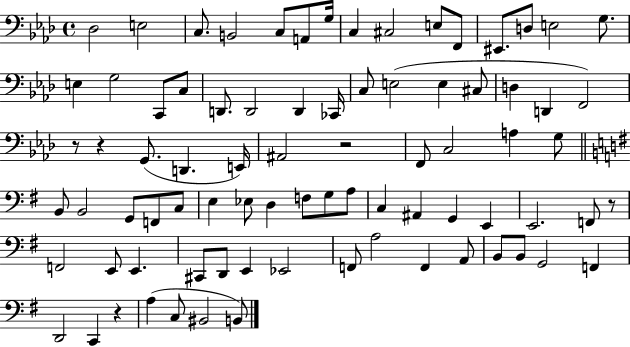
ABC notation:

X:1
T:
M:C
L:1/8
K:Ab clef=bass
D,4 =E,4 | C,3/2 =B,,4 C, =A,, G,/2 | C,2 ^C,4 =E, F,, | ^E,,3/2 =D, =E,4 G,3/2 |
=E,2 G,4 C,, C, | =D,,3/2 =D,,4 =D,,2 _C,,/2 | C, (=E,4 =E,2 ^C, | =D,2 =D,,2 F,,4) |
z z2 (G,,3/2 =D,,3 =E,,/2) | ^A,,4 z4 | F,, C,4 =A,2 G, ||
K:Em clef=bass
B,, B,,4 G,, =F,, C, | E,2 _E, D,2 =F, G, A, | C,2 ^A,,2 G,,2 E,,2 | E,,6 =F,, z |
=F,,4 E,, E,,3 | ^C,, D,, E,,2 _E,,4 | =F,, A,4 =F,,2 A,, | B,, B,, G,,4 =F,,2 |
D,,4 C,,2 z2 | (A,2 C, ^B,,4 =B,,) |]